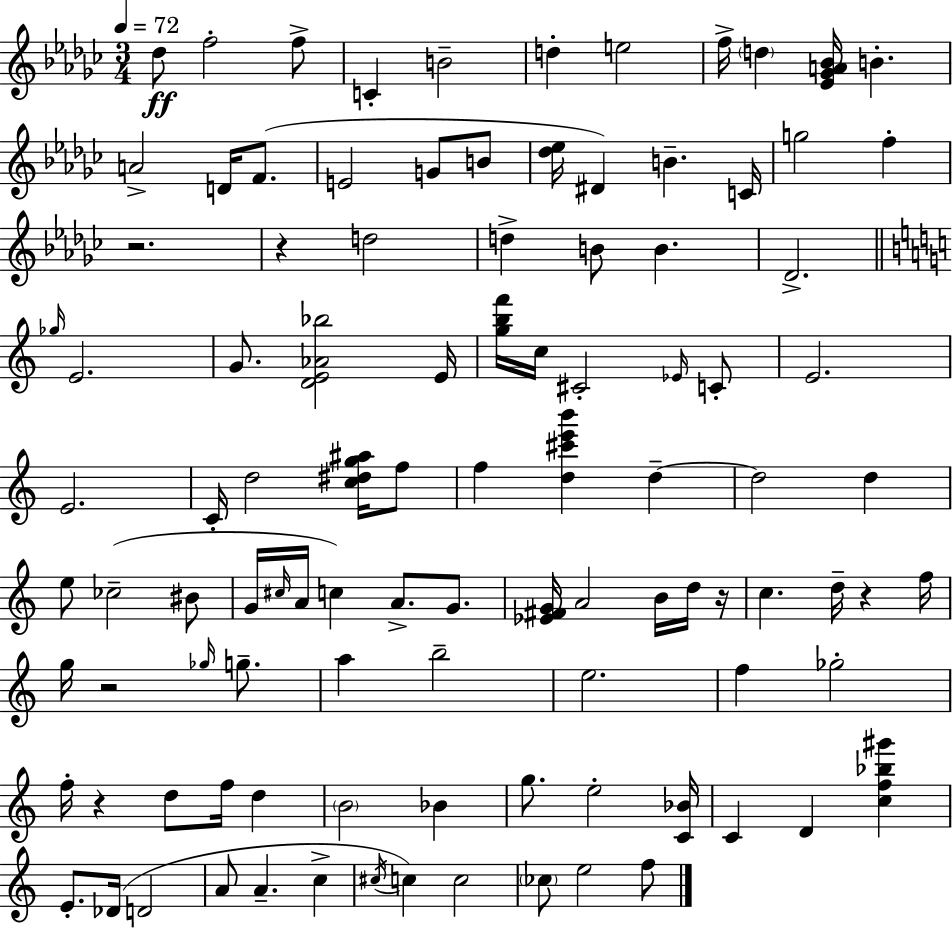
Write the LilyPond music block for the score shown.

{
  \clef treble
  \numericTimeSignature
  \time 3/4
  \key ees \minor
  \tempo 4 = 72
  des''8\ff f''2-. f''8-> | c'4-. b'2-- | d''4-. e''2 | f''16-> \parenthesize d''4 <ees' ges' a' bes'>16 b'4.-. | \break a'2-> d'16 f'8.( | e'2 g'8 b'8 | <des'' ees''>16 dis'4) b'4.-- c'16 | g''2 f''4-. | \break r2. | r4 d''2 | d''4-> b'8 b'4. | des'2.-> | \break \bar "||" \break \key a \minor \grace { ges''16 } e'2. | g'8. <d' e' aes' bes''>2 e'16 | <g'' b'' f'''>16 c''16 cis'2-. \grace { ees'16 } c'8-. | e'2. | \break e'2. | c'16-. d''2 <c'' dis'' g'' ais''>16 f''8 | f''4 <d'' cis''' e''' b'''>4 d''4--~ | d''2 d''4 | \break e''8 ces''2--( bis'8 | g'16 \grace { cis''16 } a'16 c''4) a'8.-> g'8. | <ees' fis' g'>16 a'2 b'16 d''16 r16 | c''4. d''16-- r4 f''16 | \break g''16 r2 \grace { ges''16 } g''8.-- | a''4 b''2-- | e''2. | f''4 ges''2-. | \break f''16-. r4 d''8 f''16 d''4 | \parenthesize b'2 bes'4 | g''8. e''2-. <c' bes'>16 | c'4 d'4 <c'' f'' bes'' gis'''>4 | \break e'8.-. des'16( d'2 | a'8 a'4.-- c''4-> | \acciaccatura { cis''16 }) c''4 c''2 | \parenthesize ces''8 e''2 f''8 | \break \bar "|."
}